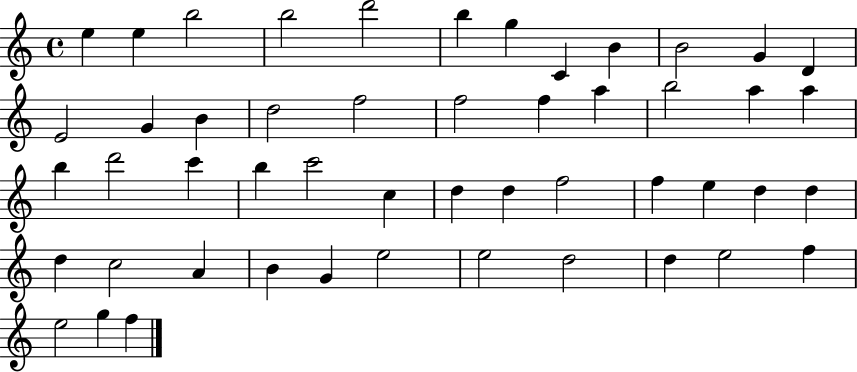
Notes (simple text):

E5/q E5/q B5/h B5/h D6/h B5/q G5/q C4/q B4/q B4/h G4/q D4/q E4/h G4/q B4/q D5/h F5/h F5/h F5/q A5/q B5/h A5/q A5/q B5/q D6/h C6/q B5/q C6/h C5/q D5/q D5/q F5/h F5/q E5/q D5/q D5/q D5/q C5/h A4/q B4/q G4/q E5/h E5/h D5/h D5/q E5/h F5/q E5/h G5/q F5/q